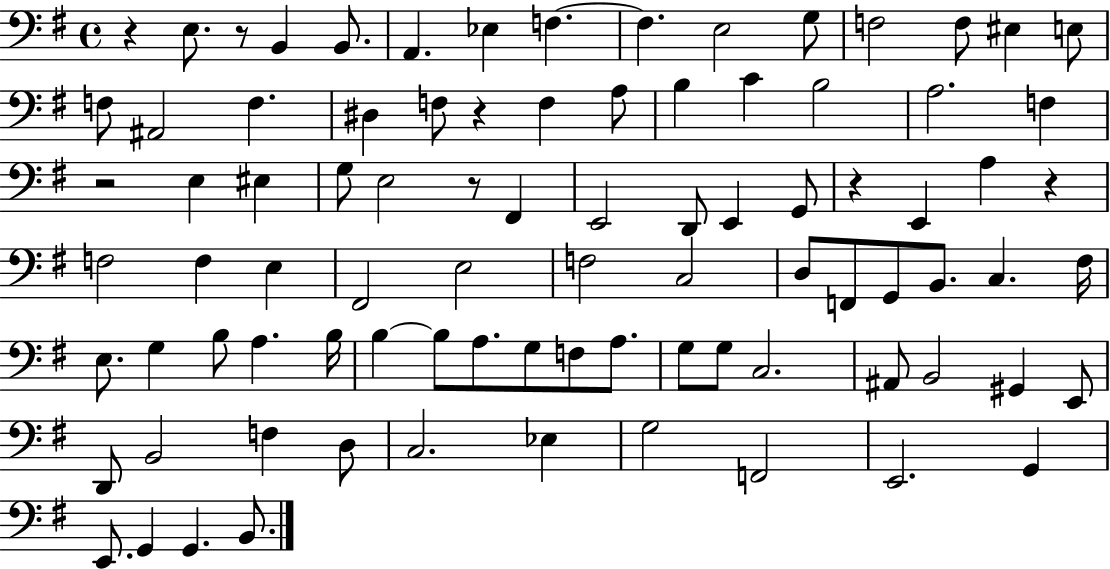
X:1
T:
M:C
L:1/8
K:G clef=bass
z2 E,3/2 z B,,2 B,,3/2 | A,,3 _E,2 =F,3- | =F,3 E,4 G, | =F,4 =F, ^E,2 =E, |
=F, ^A,,4 =F,3 | ^D,2 =F, z2 =F,2 A, | B,2 C2 B,4 | A,6 =F,2 |
z4 E,2 ^E,2 | G, E,4 z F,,2 | E,,4 D,, E,,2 G,, | z2 E,,2 A,2 z2 |
=F,4 =F,2 E,2 | F,,4 E,4 | =F,4 C,4 | D, =F,, G,, B,,3/2 C,3 ^F,/2 |
E,3/2 G,2 B, A,3 B,/2 | B,2- B, A,3/2 G, =F, A,3/2 | G, G, C,6 | ^A,, B,,4 ^G,,2 E,, |
D,, B,,4 =F,2 D, | C,6 _E,2 | G,4 =F,,4 | E,,6 G,,2 |
E,,3/2 G,,2 G,,3 B,,3/2 |]